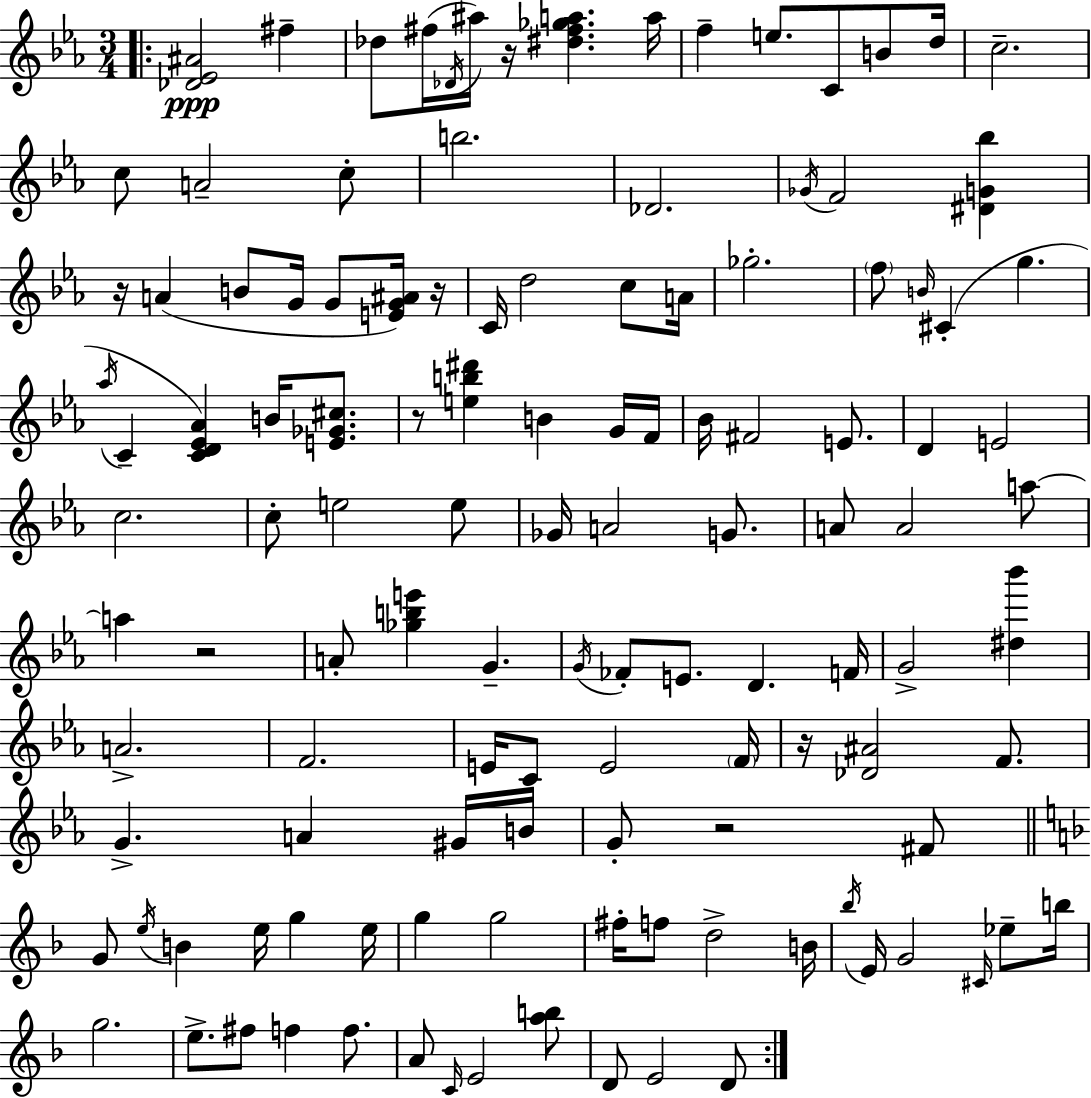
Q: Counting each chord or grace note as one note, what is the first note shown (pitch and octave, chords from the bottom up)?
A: [Db4,Eb4,A#4]